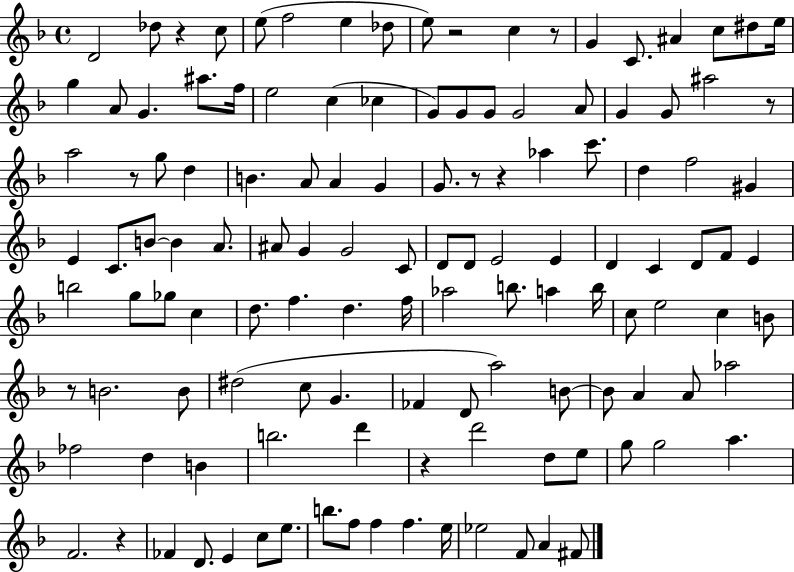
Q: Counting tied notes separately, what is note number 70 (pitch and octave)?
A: F5